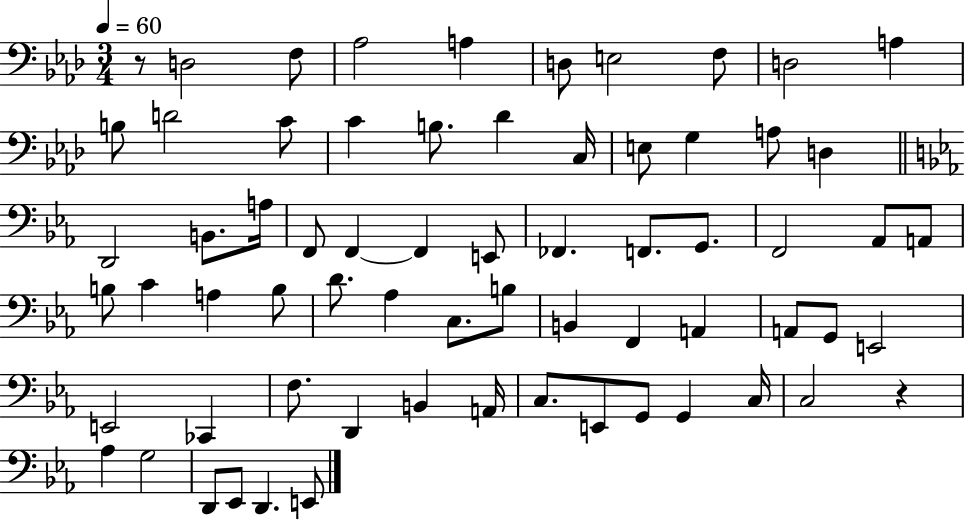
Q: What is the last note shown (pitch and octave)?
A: E2